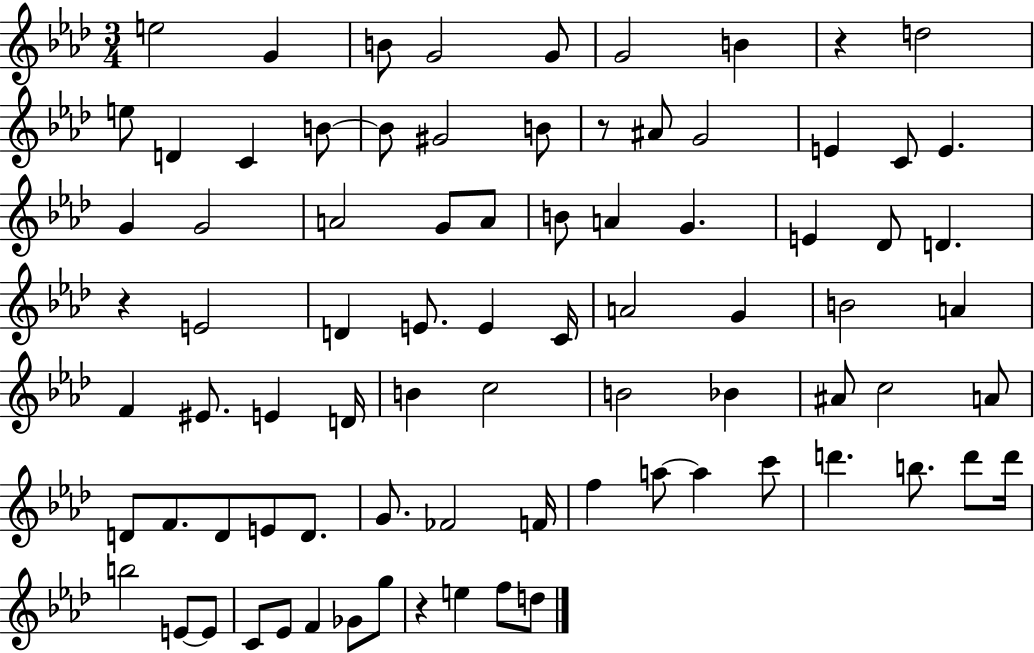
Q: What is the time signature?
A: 3/4